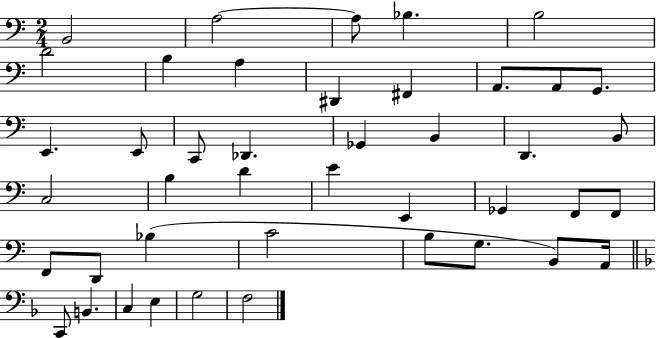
{
  \clef bass
  \numericTimeSignature
  \time 2/4
  \key c \major
  b,2 | a2~ | a8 bes4. | b2 | \break d'2 | b4 a4 | dis,4 fis,4 | a,8. a,8 g,8. | \break e,4. e,8 | c,8 des,4. | ges,4 b,4 | d,4. b,8 | \break c2 | b4 d'4 | e'4 e,4 | ges,4 f,8 f,8 | \break f,8 d,8 bes4( | c'2 | b8 g8. b,8) a,16 | \bar "||" \break \key f \major c,8 b,4. | c4 e4 | g2 | f2 | \break \bar "|."
}